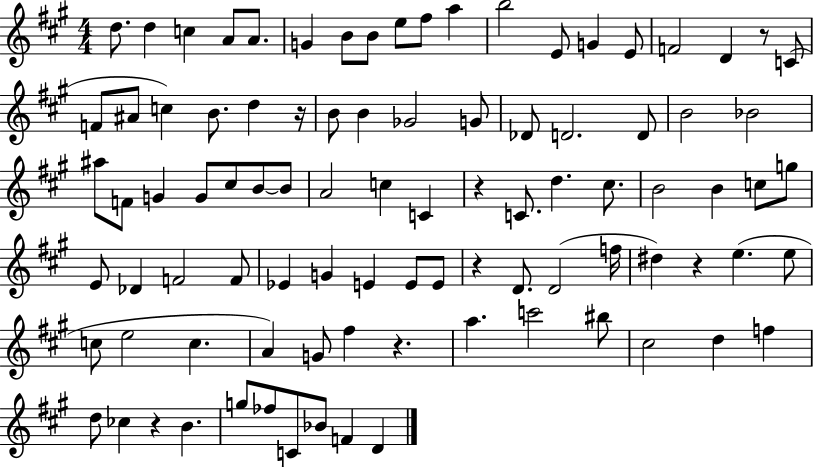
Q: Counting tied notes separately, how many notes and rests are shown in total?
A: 92